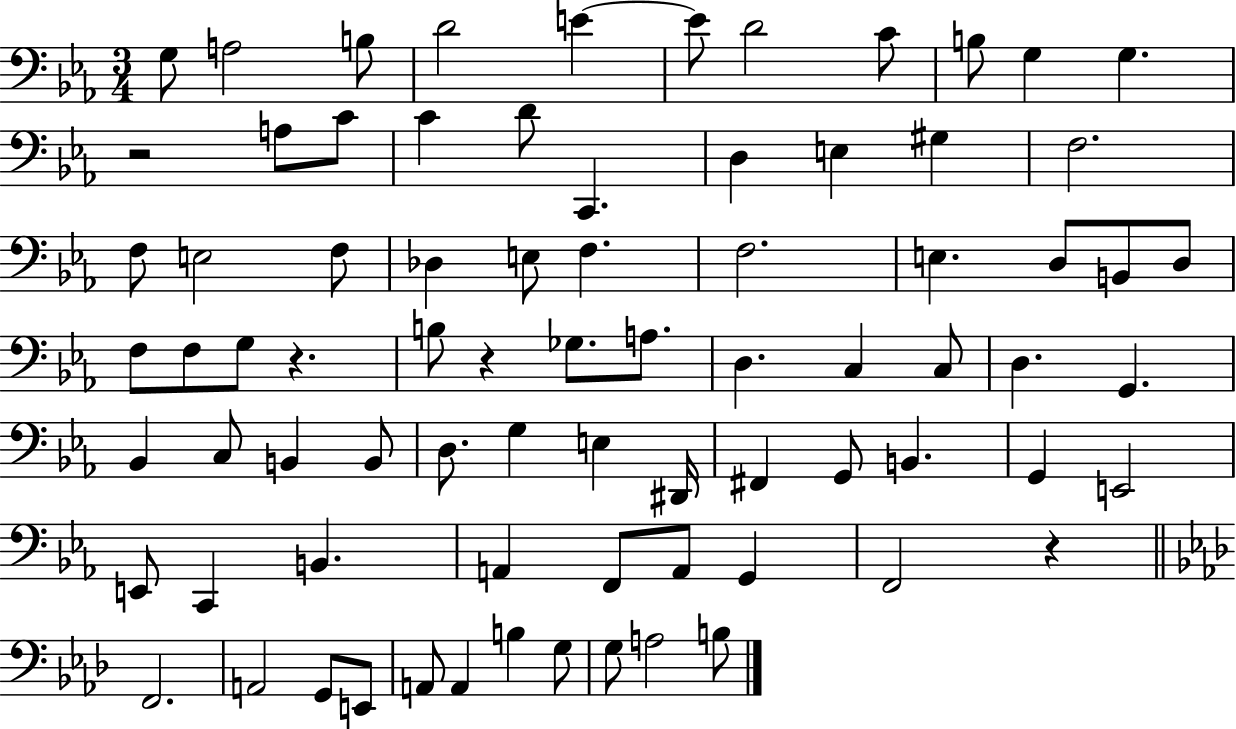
{
  \clef bass
  \numericTimeSignature
  \time 3/4
  \key ees \major
  g8 a2 b8 | d'2 e'4~ | e'8 d'2 c'8 | b8 g4 g4. | \break r2 a8 c'8 | c'4 d'8 c,4. | d4 e4 gis4 | f2. | \break f8 e2 f8 | des4 e8 f4. | f2. | e4. d8 b,8 d8 | \break f8 f8 g8 r4. | b8 r4 ges8. a8. | d4. c4 c8 | d4. g,4. | \break bes,4 c8 b,4 b,8 | d8. g4 e4 dis,16 | fis,4 g,8 b,4. | g,4 e,2 | \break e,8 c,4 b,4. | a,4 f,8 a,8 g,4 | f,2 r4 | \bar "||" \break \key f \minor f,2. | a,2 g,8 e,8 | a,8 a,4 b4 g8 | g8 a2 b8 | \break \bar "|."
}